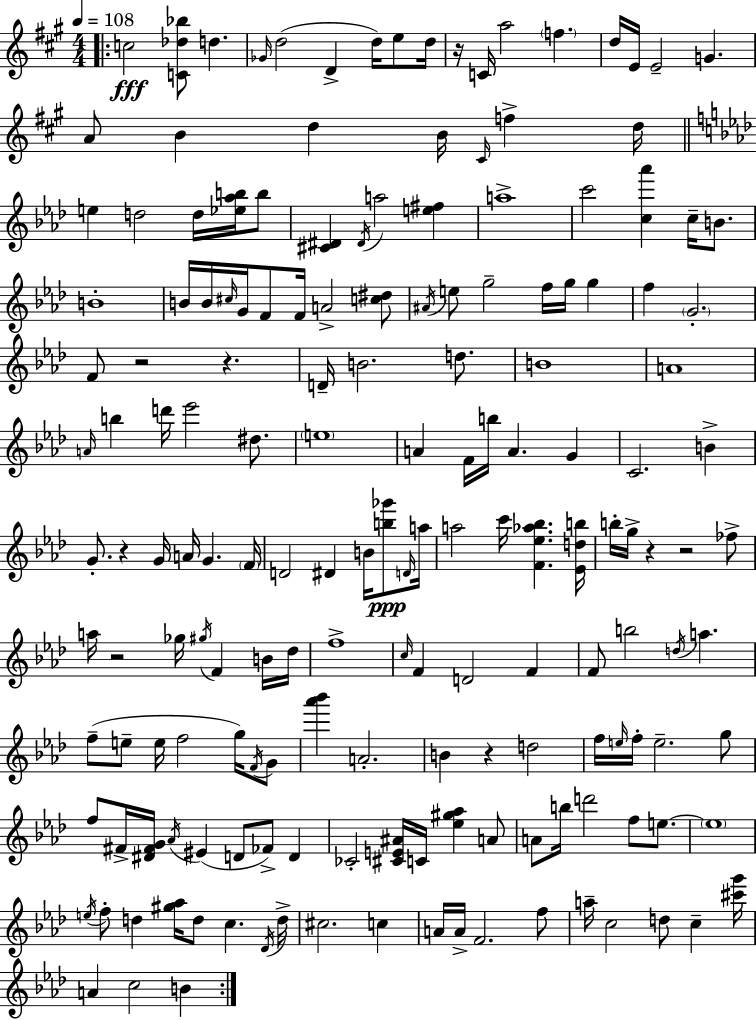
{
  \clef treble
  \numericTimeSignature
  \time 4/4
  \key a \major
  \tempo 4 = 108
  \repeat volta 2 { \bar ".|:" c''2\fff <c' des'' bes''>8 d''4. | \grace { ges'16 }( d''2 d'4-> d''16) e''8 d''16 | r16 c'16 a''2 \parenthesize f''4. | d''16 e'16 e'2-- g'4. | \break a'8 b'4 d''4 b'16 \grace { cis'16 } f''4-> d''16 | \bar "||" \break \key aes \major e''4 d''2 d''16 <ees'' aes'' b''>16 b''8 | <cis' dis'>4 \acciaccatura { dis'16 } a''2 <e'' fis''>4 | a''1-> | c'''2 <c'' aes'''>4 c''16-- b'8. | \break b'1-. | b'16 b'16 \grace { cis''16 } g'16 f'8 f'16 a'2-> <c'' dis''>8 | \acciaccatura { ais'16 } e''8 g''2-- f''16 g''16 g''4 | f''4 \parenthesize g'2.-. | \break f'8 r2 r4. | d'16-- b'2. d''8. | b'1 | a'1 | \break \grace { a'16 } b''4 d'''16 ees'''2 dis''8. | \parenthesize e''1 | a'4 f'16 b''16 a'4. g'4 | c'2. b'4-> | \break g'8.-. r4 g'16 a'16 g'4. \parenthesize f'16 | d'2 dis'4 b'16 <b'' ges'''>8\ppp \grace { d'16 } a''16 | a''2 c'''16 <f' ees'' aes'' bes''>4. <ees' d'' b''>16 | b''16-. g''16-> r4 r2 fes''8-> | \break a''16 r2 ges''16 \acciaccatura { gis''16 } f'4 b'16 des''16 | f''1-> | \grace { c''16 } f'4 d'2 f'4 | f'8 b''2 \acciaccatura { d''16 } a''4. | \break f''8--( e''8-- e''16 f''2 g''16) \acciaccatura { f'16 } g'8 | <aes''' bes'''>4 a'2.-. | b'4 r4 d''2 | f''16 \grace { e''16 } f''16-. e''2.-- g''8 | \break f''8 fis'16-> <dis' fis' g'>16 \acciaccatura { aes'16 } eis'4( d'8 fes'8->) d'4 | ces'2-. <cis' e' ais'>16 c'16 <ees'' gis'' aes''>4 a'8 | a'8 b''16 d'''2 f''8 e''8.~ | \parenthesize e''1 | \break \acciaccatura { e''16 } f''8-. d''4 <gis'' aes''>16 d''8 c''4. \acciaccatura { des'16 } d''16-> | cis''2. c''4 | a'16 a'16-> f'2. f''8 | a''16-- c''2 d''8 c''4-- <cis''' g'''>16 | \break a'4 c''2 b'4 | }
}